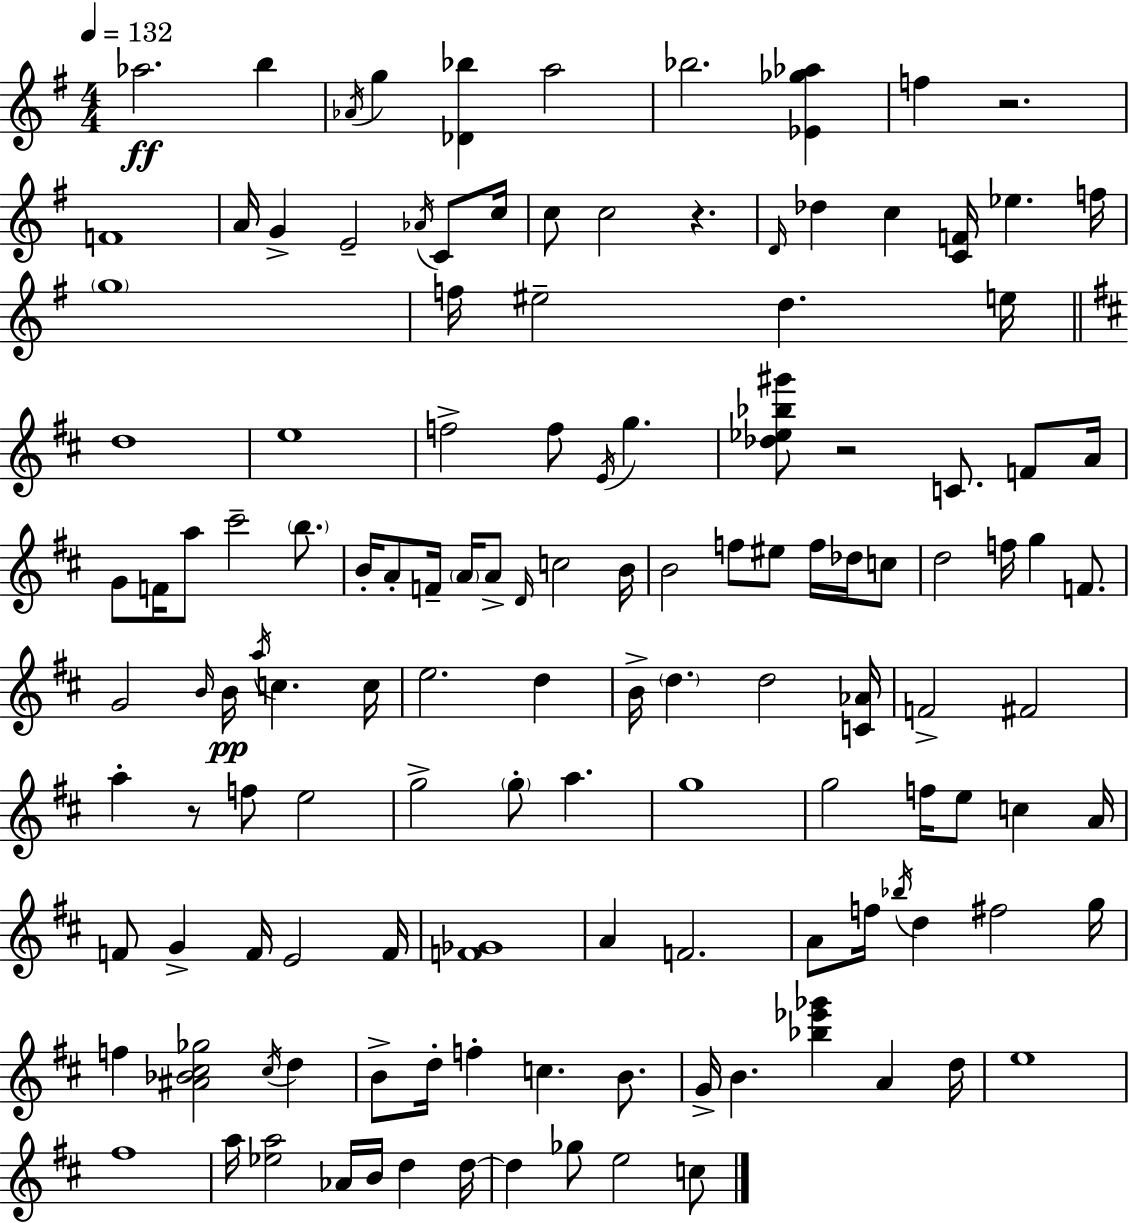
X:1
T:
M:4/4
L:1/8
Q:1/4=132
K:G
!ff!_a6 b2 | {/_A/2} g2 [_D_b]2 =a4 | _b6 [_E_g_a]2 | =f2 z6 |
=F8 | A/2 !accent!G2 !tenuto!E4 {/_A/2} C c/2 | c c4 z3 | {D/2} _d2 c2 [C=F]/2 _e3 =f/2 |
g8 | =f/2 !tenuto!^e4 d3 =e/2 ||
K:Bm
d8 | e8 | !accent!=f4 =f {/E/2} g3 | [_d_e_b^g'] z4 =C3/2 =F A/2 |
G =F/2 a !tenuto!c'4 b3/2 | .B/2 .A !tenuto!=F/2 A/2 !accent!A {D/2} =c4 B/2 | B4 =f ^e =f/2 _d/2 =c | d4 =f/2 g2 =F3/2 |
G4 {B/2} !pp!B/2 {/a/2} =c3 =c/2 | e6 d2 | !accent!B/2 d3 d4 [=C_A]/2 | !accent!=F4 ^F4 |
.a2 z =f e4 | !accent!g4 .g a3 | g8 | g4 =f/2 e =c2 A/2 |
=F !accent!G2 =F/2 E4 =F/2 | [=F_G]8 | A2 =F6 | A =f/2 {/_b/2} d2 ^f4 g/2 |
=f2 [^A_Bc_g]4 {/c/2} d2 | !accent!B .d/2 .=f2 =c3 B3/2 | !accent!G/2 B3 [_b_e'_g']2 A2 d/2 | e8 |
f8 | a/2 [_ea]4 _A/2 B/2 d2 d/2- | d2 _g e4 =c |]